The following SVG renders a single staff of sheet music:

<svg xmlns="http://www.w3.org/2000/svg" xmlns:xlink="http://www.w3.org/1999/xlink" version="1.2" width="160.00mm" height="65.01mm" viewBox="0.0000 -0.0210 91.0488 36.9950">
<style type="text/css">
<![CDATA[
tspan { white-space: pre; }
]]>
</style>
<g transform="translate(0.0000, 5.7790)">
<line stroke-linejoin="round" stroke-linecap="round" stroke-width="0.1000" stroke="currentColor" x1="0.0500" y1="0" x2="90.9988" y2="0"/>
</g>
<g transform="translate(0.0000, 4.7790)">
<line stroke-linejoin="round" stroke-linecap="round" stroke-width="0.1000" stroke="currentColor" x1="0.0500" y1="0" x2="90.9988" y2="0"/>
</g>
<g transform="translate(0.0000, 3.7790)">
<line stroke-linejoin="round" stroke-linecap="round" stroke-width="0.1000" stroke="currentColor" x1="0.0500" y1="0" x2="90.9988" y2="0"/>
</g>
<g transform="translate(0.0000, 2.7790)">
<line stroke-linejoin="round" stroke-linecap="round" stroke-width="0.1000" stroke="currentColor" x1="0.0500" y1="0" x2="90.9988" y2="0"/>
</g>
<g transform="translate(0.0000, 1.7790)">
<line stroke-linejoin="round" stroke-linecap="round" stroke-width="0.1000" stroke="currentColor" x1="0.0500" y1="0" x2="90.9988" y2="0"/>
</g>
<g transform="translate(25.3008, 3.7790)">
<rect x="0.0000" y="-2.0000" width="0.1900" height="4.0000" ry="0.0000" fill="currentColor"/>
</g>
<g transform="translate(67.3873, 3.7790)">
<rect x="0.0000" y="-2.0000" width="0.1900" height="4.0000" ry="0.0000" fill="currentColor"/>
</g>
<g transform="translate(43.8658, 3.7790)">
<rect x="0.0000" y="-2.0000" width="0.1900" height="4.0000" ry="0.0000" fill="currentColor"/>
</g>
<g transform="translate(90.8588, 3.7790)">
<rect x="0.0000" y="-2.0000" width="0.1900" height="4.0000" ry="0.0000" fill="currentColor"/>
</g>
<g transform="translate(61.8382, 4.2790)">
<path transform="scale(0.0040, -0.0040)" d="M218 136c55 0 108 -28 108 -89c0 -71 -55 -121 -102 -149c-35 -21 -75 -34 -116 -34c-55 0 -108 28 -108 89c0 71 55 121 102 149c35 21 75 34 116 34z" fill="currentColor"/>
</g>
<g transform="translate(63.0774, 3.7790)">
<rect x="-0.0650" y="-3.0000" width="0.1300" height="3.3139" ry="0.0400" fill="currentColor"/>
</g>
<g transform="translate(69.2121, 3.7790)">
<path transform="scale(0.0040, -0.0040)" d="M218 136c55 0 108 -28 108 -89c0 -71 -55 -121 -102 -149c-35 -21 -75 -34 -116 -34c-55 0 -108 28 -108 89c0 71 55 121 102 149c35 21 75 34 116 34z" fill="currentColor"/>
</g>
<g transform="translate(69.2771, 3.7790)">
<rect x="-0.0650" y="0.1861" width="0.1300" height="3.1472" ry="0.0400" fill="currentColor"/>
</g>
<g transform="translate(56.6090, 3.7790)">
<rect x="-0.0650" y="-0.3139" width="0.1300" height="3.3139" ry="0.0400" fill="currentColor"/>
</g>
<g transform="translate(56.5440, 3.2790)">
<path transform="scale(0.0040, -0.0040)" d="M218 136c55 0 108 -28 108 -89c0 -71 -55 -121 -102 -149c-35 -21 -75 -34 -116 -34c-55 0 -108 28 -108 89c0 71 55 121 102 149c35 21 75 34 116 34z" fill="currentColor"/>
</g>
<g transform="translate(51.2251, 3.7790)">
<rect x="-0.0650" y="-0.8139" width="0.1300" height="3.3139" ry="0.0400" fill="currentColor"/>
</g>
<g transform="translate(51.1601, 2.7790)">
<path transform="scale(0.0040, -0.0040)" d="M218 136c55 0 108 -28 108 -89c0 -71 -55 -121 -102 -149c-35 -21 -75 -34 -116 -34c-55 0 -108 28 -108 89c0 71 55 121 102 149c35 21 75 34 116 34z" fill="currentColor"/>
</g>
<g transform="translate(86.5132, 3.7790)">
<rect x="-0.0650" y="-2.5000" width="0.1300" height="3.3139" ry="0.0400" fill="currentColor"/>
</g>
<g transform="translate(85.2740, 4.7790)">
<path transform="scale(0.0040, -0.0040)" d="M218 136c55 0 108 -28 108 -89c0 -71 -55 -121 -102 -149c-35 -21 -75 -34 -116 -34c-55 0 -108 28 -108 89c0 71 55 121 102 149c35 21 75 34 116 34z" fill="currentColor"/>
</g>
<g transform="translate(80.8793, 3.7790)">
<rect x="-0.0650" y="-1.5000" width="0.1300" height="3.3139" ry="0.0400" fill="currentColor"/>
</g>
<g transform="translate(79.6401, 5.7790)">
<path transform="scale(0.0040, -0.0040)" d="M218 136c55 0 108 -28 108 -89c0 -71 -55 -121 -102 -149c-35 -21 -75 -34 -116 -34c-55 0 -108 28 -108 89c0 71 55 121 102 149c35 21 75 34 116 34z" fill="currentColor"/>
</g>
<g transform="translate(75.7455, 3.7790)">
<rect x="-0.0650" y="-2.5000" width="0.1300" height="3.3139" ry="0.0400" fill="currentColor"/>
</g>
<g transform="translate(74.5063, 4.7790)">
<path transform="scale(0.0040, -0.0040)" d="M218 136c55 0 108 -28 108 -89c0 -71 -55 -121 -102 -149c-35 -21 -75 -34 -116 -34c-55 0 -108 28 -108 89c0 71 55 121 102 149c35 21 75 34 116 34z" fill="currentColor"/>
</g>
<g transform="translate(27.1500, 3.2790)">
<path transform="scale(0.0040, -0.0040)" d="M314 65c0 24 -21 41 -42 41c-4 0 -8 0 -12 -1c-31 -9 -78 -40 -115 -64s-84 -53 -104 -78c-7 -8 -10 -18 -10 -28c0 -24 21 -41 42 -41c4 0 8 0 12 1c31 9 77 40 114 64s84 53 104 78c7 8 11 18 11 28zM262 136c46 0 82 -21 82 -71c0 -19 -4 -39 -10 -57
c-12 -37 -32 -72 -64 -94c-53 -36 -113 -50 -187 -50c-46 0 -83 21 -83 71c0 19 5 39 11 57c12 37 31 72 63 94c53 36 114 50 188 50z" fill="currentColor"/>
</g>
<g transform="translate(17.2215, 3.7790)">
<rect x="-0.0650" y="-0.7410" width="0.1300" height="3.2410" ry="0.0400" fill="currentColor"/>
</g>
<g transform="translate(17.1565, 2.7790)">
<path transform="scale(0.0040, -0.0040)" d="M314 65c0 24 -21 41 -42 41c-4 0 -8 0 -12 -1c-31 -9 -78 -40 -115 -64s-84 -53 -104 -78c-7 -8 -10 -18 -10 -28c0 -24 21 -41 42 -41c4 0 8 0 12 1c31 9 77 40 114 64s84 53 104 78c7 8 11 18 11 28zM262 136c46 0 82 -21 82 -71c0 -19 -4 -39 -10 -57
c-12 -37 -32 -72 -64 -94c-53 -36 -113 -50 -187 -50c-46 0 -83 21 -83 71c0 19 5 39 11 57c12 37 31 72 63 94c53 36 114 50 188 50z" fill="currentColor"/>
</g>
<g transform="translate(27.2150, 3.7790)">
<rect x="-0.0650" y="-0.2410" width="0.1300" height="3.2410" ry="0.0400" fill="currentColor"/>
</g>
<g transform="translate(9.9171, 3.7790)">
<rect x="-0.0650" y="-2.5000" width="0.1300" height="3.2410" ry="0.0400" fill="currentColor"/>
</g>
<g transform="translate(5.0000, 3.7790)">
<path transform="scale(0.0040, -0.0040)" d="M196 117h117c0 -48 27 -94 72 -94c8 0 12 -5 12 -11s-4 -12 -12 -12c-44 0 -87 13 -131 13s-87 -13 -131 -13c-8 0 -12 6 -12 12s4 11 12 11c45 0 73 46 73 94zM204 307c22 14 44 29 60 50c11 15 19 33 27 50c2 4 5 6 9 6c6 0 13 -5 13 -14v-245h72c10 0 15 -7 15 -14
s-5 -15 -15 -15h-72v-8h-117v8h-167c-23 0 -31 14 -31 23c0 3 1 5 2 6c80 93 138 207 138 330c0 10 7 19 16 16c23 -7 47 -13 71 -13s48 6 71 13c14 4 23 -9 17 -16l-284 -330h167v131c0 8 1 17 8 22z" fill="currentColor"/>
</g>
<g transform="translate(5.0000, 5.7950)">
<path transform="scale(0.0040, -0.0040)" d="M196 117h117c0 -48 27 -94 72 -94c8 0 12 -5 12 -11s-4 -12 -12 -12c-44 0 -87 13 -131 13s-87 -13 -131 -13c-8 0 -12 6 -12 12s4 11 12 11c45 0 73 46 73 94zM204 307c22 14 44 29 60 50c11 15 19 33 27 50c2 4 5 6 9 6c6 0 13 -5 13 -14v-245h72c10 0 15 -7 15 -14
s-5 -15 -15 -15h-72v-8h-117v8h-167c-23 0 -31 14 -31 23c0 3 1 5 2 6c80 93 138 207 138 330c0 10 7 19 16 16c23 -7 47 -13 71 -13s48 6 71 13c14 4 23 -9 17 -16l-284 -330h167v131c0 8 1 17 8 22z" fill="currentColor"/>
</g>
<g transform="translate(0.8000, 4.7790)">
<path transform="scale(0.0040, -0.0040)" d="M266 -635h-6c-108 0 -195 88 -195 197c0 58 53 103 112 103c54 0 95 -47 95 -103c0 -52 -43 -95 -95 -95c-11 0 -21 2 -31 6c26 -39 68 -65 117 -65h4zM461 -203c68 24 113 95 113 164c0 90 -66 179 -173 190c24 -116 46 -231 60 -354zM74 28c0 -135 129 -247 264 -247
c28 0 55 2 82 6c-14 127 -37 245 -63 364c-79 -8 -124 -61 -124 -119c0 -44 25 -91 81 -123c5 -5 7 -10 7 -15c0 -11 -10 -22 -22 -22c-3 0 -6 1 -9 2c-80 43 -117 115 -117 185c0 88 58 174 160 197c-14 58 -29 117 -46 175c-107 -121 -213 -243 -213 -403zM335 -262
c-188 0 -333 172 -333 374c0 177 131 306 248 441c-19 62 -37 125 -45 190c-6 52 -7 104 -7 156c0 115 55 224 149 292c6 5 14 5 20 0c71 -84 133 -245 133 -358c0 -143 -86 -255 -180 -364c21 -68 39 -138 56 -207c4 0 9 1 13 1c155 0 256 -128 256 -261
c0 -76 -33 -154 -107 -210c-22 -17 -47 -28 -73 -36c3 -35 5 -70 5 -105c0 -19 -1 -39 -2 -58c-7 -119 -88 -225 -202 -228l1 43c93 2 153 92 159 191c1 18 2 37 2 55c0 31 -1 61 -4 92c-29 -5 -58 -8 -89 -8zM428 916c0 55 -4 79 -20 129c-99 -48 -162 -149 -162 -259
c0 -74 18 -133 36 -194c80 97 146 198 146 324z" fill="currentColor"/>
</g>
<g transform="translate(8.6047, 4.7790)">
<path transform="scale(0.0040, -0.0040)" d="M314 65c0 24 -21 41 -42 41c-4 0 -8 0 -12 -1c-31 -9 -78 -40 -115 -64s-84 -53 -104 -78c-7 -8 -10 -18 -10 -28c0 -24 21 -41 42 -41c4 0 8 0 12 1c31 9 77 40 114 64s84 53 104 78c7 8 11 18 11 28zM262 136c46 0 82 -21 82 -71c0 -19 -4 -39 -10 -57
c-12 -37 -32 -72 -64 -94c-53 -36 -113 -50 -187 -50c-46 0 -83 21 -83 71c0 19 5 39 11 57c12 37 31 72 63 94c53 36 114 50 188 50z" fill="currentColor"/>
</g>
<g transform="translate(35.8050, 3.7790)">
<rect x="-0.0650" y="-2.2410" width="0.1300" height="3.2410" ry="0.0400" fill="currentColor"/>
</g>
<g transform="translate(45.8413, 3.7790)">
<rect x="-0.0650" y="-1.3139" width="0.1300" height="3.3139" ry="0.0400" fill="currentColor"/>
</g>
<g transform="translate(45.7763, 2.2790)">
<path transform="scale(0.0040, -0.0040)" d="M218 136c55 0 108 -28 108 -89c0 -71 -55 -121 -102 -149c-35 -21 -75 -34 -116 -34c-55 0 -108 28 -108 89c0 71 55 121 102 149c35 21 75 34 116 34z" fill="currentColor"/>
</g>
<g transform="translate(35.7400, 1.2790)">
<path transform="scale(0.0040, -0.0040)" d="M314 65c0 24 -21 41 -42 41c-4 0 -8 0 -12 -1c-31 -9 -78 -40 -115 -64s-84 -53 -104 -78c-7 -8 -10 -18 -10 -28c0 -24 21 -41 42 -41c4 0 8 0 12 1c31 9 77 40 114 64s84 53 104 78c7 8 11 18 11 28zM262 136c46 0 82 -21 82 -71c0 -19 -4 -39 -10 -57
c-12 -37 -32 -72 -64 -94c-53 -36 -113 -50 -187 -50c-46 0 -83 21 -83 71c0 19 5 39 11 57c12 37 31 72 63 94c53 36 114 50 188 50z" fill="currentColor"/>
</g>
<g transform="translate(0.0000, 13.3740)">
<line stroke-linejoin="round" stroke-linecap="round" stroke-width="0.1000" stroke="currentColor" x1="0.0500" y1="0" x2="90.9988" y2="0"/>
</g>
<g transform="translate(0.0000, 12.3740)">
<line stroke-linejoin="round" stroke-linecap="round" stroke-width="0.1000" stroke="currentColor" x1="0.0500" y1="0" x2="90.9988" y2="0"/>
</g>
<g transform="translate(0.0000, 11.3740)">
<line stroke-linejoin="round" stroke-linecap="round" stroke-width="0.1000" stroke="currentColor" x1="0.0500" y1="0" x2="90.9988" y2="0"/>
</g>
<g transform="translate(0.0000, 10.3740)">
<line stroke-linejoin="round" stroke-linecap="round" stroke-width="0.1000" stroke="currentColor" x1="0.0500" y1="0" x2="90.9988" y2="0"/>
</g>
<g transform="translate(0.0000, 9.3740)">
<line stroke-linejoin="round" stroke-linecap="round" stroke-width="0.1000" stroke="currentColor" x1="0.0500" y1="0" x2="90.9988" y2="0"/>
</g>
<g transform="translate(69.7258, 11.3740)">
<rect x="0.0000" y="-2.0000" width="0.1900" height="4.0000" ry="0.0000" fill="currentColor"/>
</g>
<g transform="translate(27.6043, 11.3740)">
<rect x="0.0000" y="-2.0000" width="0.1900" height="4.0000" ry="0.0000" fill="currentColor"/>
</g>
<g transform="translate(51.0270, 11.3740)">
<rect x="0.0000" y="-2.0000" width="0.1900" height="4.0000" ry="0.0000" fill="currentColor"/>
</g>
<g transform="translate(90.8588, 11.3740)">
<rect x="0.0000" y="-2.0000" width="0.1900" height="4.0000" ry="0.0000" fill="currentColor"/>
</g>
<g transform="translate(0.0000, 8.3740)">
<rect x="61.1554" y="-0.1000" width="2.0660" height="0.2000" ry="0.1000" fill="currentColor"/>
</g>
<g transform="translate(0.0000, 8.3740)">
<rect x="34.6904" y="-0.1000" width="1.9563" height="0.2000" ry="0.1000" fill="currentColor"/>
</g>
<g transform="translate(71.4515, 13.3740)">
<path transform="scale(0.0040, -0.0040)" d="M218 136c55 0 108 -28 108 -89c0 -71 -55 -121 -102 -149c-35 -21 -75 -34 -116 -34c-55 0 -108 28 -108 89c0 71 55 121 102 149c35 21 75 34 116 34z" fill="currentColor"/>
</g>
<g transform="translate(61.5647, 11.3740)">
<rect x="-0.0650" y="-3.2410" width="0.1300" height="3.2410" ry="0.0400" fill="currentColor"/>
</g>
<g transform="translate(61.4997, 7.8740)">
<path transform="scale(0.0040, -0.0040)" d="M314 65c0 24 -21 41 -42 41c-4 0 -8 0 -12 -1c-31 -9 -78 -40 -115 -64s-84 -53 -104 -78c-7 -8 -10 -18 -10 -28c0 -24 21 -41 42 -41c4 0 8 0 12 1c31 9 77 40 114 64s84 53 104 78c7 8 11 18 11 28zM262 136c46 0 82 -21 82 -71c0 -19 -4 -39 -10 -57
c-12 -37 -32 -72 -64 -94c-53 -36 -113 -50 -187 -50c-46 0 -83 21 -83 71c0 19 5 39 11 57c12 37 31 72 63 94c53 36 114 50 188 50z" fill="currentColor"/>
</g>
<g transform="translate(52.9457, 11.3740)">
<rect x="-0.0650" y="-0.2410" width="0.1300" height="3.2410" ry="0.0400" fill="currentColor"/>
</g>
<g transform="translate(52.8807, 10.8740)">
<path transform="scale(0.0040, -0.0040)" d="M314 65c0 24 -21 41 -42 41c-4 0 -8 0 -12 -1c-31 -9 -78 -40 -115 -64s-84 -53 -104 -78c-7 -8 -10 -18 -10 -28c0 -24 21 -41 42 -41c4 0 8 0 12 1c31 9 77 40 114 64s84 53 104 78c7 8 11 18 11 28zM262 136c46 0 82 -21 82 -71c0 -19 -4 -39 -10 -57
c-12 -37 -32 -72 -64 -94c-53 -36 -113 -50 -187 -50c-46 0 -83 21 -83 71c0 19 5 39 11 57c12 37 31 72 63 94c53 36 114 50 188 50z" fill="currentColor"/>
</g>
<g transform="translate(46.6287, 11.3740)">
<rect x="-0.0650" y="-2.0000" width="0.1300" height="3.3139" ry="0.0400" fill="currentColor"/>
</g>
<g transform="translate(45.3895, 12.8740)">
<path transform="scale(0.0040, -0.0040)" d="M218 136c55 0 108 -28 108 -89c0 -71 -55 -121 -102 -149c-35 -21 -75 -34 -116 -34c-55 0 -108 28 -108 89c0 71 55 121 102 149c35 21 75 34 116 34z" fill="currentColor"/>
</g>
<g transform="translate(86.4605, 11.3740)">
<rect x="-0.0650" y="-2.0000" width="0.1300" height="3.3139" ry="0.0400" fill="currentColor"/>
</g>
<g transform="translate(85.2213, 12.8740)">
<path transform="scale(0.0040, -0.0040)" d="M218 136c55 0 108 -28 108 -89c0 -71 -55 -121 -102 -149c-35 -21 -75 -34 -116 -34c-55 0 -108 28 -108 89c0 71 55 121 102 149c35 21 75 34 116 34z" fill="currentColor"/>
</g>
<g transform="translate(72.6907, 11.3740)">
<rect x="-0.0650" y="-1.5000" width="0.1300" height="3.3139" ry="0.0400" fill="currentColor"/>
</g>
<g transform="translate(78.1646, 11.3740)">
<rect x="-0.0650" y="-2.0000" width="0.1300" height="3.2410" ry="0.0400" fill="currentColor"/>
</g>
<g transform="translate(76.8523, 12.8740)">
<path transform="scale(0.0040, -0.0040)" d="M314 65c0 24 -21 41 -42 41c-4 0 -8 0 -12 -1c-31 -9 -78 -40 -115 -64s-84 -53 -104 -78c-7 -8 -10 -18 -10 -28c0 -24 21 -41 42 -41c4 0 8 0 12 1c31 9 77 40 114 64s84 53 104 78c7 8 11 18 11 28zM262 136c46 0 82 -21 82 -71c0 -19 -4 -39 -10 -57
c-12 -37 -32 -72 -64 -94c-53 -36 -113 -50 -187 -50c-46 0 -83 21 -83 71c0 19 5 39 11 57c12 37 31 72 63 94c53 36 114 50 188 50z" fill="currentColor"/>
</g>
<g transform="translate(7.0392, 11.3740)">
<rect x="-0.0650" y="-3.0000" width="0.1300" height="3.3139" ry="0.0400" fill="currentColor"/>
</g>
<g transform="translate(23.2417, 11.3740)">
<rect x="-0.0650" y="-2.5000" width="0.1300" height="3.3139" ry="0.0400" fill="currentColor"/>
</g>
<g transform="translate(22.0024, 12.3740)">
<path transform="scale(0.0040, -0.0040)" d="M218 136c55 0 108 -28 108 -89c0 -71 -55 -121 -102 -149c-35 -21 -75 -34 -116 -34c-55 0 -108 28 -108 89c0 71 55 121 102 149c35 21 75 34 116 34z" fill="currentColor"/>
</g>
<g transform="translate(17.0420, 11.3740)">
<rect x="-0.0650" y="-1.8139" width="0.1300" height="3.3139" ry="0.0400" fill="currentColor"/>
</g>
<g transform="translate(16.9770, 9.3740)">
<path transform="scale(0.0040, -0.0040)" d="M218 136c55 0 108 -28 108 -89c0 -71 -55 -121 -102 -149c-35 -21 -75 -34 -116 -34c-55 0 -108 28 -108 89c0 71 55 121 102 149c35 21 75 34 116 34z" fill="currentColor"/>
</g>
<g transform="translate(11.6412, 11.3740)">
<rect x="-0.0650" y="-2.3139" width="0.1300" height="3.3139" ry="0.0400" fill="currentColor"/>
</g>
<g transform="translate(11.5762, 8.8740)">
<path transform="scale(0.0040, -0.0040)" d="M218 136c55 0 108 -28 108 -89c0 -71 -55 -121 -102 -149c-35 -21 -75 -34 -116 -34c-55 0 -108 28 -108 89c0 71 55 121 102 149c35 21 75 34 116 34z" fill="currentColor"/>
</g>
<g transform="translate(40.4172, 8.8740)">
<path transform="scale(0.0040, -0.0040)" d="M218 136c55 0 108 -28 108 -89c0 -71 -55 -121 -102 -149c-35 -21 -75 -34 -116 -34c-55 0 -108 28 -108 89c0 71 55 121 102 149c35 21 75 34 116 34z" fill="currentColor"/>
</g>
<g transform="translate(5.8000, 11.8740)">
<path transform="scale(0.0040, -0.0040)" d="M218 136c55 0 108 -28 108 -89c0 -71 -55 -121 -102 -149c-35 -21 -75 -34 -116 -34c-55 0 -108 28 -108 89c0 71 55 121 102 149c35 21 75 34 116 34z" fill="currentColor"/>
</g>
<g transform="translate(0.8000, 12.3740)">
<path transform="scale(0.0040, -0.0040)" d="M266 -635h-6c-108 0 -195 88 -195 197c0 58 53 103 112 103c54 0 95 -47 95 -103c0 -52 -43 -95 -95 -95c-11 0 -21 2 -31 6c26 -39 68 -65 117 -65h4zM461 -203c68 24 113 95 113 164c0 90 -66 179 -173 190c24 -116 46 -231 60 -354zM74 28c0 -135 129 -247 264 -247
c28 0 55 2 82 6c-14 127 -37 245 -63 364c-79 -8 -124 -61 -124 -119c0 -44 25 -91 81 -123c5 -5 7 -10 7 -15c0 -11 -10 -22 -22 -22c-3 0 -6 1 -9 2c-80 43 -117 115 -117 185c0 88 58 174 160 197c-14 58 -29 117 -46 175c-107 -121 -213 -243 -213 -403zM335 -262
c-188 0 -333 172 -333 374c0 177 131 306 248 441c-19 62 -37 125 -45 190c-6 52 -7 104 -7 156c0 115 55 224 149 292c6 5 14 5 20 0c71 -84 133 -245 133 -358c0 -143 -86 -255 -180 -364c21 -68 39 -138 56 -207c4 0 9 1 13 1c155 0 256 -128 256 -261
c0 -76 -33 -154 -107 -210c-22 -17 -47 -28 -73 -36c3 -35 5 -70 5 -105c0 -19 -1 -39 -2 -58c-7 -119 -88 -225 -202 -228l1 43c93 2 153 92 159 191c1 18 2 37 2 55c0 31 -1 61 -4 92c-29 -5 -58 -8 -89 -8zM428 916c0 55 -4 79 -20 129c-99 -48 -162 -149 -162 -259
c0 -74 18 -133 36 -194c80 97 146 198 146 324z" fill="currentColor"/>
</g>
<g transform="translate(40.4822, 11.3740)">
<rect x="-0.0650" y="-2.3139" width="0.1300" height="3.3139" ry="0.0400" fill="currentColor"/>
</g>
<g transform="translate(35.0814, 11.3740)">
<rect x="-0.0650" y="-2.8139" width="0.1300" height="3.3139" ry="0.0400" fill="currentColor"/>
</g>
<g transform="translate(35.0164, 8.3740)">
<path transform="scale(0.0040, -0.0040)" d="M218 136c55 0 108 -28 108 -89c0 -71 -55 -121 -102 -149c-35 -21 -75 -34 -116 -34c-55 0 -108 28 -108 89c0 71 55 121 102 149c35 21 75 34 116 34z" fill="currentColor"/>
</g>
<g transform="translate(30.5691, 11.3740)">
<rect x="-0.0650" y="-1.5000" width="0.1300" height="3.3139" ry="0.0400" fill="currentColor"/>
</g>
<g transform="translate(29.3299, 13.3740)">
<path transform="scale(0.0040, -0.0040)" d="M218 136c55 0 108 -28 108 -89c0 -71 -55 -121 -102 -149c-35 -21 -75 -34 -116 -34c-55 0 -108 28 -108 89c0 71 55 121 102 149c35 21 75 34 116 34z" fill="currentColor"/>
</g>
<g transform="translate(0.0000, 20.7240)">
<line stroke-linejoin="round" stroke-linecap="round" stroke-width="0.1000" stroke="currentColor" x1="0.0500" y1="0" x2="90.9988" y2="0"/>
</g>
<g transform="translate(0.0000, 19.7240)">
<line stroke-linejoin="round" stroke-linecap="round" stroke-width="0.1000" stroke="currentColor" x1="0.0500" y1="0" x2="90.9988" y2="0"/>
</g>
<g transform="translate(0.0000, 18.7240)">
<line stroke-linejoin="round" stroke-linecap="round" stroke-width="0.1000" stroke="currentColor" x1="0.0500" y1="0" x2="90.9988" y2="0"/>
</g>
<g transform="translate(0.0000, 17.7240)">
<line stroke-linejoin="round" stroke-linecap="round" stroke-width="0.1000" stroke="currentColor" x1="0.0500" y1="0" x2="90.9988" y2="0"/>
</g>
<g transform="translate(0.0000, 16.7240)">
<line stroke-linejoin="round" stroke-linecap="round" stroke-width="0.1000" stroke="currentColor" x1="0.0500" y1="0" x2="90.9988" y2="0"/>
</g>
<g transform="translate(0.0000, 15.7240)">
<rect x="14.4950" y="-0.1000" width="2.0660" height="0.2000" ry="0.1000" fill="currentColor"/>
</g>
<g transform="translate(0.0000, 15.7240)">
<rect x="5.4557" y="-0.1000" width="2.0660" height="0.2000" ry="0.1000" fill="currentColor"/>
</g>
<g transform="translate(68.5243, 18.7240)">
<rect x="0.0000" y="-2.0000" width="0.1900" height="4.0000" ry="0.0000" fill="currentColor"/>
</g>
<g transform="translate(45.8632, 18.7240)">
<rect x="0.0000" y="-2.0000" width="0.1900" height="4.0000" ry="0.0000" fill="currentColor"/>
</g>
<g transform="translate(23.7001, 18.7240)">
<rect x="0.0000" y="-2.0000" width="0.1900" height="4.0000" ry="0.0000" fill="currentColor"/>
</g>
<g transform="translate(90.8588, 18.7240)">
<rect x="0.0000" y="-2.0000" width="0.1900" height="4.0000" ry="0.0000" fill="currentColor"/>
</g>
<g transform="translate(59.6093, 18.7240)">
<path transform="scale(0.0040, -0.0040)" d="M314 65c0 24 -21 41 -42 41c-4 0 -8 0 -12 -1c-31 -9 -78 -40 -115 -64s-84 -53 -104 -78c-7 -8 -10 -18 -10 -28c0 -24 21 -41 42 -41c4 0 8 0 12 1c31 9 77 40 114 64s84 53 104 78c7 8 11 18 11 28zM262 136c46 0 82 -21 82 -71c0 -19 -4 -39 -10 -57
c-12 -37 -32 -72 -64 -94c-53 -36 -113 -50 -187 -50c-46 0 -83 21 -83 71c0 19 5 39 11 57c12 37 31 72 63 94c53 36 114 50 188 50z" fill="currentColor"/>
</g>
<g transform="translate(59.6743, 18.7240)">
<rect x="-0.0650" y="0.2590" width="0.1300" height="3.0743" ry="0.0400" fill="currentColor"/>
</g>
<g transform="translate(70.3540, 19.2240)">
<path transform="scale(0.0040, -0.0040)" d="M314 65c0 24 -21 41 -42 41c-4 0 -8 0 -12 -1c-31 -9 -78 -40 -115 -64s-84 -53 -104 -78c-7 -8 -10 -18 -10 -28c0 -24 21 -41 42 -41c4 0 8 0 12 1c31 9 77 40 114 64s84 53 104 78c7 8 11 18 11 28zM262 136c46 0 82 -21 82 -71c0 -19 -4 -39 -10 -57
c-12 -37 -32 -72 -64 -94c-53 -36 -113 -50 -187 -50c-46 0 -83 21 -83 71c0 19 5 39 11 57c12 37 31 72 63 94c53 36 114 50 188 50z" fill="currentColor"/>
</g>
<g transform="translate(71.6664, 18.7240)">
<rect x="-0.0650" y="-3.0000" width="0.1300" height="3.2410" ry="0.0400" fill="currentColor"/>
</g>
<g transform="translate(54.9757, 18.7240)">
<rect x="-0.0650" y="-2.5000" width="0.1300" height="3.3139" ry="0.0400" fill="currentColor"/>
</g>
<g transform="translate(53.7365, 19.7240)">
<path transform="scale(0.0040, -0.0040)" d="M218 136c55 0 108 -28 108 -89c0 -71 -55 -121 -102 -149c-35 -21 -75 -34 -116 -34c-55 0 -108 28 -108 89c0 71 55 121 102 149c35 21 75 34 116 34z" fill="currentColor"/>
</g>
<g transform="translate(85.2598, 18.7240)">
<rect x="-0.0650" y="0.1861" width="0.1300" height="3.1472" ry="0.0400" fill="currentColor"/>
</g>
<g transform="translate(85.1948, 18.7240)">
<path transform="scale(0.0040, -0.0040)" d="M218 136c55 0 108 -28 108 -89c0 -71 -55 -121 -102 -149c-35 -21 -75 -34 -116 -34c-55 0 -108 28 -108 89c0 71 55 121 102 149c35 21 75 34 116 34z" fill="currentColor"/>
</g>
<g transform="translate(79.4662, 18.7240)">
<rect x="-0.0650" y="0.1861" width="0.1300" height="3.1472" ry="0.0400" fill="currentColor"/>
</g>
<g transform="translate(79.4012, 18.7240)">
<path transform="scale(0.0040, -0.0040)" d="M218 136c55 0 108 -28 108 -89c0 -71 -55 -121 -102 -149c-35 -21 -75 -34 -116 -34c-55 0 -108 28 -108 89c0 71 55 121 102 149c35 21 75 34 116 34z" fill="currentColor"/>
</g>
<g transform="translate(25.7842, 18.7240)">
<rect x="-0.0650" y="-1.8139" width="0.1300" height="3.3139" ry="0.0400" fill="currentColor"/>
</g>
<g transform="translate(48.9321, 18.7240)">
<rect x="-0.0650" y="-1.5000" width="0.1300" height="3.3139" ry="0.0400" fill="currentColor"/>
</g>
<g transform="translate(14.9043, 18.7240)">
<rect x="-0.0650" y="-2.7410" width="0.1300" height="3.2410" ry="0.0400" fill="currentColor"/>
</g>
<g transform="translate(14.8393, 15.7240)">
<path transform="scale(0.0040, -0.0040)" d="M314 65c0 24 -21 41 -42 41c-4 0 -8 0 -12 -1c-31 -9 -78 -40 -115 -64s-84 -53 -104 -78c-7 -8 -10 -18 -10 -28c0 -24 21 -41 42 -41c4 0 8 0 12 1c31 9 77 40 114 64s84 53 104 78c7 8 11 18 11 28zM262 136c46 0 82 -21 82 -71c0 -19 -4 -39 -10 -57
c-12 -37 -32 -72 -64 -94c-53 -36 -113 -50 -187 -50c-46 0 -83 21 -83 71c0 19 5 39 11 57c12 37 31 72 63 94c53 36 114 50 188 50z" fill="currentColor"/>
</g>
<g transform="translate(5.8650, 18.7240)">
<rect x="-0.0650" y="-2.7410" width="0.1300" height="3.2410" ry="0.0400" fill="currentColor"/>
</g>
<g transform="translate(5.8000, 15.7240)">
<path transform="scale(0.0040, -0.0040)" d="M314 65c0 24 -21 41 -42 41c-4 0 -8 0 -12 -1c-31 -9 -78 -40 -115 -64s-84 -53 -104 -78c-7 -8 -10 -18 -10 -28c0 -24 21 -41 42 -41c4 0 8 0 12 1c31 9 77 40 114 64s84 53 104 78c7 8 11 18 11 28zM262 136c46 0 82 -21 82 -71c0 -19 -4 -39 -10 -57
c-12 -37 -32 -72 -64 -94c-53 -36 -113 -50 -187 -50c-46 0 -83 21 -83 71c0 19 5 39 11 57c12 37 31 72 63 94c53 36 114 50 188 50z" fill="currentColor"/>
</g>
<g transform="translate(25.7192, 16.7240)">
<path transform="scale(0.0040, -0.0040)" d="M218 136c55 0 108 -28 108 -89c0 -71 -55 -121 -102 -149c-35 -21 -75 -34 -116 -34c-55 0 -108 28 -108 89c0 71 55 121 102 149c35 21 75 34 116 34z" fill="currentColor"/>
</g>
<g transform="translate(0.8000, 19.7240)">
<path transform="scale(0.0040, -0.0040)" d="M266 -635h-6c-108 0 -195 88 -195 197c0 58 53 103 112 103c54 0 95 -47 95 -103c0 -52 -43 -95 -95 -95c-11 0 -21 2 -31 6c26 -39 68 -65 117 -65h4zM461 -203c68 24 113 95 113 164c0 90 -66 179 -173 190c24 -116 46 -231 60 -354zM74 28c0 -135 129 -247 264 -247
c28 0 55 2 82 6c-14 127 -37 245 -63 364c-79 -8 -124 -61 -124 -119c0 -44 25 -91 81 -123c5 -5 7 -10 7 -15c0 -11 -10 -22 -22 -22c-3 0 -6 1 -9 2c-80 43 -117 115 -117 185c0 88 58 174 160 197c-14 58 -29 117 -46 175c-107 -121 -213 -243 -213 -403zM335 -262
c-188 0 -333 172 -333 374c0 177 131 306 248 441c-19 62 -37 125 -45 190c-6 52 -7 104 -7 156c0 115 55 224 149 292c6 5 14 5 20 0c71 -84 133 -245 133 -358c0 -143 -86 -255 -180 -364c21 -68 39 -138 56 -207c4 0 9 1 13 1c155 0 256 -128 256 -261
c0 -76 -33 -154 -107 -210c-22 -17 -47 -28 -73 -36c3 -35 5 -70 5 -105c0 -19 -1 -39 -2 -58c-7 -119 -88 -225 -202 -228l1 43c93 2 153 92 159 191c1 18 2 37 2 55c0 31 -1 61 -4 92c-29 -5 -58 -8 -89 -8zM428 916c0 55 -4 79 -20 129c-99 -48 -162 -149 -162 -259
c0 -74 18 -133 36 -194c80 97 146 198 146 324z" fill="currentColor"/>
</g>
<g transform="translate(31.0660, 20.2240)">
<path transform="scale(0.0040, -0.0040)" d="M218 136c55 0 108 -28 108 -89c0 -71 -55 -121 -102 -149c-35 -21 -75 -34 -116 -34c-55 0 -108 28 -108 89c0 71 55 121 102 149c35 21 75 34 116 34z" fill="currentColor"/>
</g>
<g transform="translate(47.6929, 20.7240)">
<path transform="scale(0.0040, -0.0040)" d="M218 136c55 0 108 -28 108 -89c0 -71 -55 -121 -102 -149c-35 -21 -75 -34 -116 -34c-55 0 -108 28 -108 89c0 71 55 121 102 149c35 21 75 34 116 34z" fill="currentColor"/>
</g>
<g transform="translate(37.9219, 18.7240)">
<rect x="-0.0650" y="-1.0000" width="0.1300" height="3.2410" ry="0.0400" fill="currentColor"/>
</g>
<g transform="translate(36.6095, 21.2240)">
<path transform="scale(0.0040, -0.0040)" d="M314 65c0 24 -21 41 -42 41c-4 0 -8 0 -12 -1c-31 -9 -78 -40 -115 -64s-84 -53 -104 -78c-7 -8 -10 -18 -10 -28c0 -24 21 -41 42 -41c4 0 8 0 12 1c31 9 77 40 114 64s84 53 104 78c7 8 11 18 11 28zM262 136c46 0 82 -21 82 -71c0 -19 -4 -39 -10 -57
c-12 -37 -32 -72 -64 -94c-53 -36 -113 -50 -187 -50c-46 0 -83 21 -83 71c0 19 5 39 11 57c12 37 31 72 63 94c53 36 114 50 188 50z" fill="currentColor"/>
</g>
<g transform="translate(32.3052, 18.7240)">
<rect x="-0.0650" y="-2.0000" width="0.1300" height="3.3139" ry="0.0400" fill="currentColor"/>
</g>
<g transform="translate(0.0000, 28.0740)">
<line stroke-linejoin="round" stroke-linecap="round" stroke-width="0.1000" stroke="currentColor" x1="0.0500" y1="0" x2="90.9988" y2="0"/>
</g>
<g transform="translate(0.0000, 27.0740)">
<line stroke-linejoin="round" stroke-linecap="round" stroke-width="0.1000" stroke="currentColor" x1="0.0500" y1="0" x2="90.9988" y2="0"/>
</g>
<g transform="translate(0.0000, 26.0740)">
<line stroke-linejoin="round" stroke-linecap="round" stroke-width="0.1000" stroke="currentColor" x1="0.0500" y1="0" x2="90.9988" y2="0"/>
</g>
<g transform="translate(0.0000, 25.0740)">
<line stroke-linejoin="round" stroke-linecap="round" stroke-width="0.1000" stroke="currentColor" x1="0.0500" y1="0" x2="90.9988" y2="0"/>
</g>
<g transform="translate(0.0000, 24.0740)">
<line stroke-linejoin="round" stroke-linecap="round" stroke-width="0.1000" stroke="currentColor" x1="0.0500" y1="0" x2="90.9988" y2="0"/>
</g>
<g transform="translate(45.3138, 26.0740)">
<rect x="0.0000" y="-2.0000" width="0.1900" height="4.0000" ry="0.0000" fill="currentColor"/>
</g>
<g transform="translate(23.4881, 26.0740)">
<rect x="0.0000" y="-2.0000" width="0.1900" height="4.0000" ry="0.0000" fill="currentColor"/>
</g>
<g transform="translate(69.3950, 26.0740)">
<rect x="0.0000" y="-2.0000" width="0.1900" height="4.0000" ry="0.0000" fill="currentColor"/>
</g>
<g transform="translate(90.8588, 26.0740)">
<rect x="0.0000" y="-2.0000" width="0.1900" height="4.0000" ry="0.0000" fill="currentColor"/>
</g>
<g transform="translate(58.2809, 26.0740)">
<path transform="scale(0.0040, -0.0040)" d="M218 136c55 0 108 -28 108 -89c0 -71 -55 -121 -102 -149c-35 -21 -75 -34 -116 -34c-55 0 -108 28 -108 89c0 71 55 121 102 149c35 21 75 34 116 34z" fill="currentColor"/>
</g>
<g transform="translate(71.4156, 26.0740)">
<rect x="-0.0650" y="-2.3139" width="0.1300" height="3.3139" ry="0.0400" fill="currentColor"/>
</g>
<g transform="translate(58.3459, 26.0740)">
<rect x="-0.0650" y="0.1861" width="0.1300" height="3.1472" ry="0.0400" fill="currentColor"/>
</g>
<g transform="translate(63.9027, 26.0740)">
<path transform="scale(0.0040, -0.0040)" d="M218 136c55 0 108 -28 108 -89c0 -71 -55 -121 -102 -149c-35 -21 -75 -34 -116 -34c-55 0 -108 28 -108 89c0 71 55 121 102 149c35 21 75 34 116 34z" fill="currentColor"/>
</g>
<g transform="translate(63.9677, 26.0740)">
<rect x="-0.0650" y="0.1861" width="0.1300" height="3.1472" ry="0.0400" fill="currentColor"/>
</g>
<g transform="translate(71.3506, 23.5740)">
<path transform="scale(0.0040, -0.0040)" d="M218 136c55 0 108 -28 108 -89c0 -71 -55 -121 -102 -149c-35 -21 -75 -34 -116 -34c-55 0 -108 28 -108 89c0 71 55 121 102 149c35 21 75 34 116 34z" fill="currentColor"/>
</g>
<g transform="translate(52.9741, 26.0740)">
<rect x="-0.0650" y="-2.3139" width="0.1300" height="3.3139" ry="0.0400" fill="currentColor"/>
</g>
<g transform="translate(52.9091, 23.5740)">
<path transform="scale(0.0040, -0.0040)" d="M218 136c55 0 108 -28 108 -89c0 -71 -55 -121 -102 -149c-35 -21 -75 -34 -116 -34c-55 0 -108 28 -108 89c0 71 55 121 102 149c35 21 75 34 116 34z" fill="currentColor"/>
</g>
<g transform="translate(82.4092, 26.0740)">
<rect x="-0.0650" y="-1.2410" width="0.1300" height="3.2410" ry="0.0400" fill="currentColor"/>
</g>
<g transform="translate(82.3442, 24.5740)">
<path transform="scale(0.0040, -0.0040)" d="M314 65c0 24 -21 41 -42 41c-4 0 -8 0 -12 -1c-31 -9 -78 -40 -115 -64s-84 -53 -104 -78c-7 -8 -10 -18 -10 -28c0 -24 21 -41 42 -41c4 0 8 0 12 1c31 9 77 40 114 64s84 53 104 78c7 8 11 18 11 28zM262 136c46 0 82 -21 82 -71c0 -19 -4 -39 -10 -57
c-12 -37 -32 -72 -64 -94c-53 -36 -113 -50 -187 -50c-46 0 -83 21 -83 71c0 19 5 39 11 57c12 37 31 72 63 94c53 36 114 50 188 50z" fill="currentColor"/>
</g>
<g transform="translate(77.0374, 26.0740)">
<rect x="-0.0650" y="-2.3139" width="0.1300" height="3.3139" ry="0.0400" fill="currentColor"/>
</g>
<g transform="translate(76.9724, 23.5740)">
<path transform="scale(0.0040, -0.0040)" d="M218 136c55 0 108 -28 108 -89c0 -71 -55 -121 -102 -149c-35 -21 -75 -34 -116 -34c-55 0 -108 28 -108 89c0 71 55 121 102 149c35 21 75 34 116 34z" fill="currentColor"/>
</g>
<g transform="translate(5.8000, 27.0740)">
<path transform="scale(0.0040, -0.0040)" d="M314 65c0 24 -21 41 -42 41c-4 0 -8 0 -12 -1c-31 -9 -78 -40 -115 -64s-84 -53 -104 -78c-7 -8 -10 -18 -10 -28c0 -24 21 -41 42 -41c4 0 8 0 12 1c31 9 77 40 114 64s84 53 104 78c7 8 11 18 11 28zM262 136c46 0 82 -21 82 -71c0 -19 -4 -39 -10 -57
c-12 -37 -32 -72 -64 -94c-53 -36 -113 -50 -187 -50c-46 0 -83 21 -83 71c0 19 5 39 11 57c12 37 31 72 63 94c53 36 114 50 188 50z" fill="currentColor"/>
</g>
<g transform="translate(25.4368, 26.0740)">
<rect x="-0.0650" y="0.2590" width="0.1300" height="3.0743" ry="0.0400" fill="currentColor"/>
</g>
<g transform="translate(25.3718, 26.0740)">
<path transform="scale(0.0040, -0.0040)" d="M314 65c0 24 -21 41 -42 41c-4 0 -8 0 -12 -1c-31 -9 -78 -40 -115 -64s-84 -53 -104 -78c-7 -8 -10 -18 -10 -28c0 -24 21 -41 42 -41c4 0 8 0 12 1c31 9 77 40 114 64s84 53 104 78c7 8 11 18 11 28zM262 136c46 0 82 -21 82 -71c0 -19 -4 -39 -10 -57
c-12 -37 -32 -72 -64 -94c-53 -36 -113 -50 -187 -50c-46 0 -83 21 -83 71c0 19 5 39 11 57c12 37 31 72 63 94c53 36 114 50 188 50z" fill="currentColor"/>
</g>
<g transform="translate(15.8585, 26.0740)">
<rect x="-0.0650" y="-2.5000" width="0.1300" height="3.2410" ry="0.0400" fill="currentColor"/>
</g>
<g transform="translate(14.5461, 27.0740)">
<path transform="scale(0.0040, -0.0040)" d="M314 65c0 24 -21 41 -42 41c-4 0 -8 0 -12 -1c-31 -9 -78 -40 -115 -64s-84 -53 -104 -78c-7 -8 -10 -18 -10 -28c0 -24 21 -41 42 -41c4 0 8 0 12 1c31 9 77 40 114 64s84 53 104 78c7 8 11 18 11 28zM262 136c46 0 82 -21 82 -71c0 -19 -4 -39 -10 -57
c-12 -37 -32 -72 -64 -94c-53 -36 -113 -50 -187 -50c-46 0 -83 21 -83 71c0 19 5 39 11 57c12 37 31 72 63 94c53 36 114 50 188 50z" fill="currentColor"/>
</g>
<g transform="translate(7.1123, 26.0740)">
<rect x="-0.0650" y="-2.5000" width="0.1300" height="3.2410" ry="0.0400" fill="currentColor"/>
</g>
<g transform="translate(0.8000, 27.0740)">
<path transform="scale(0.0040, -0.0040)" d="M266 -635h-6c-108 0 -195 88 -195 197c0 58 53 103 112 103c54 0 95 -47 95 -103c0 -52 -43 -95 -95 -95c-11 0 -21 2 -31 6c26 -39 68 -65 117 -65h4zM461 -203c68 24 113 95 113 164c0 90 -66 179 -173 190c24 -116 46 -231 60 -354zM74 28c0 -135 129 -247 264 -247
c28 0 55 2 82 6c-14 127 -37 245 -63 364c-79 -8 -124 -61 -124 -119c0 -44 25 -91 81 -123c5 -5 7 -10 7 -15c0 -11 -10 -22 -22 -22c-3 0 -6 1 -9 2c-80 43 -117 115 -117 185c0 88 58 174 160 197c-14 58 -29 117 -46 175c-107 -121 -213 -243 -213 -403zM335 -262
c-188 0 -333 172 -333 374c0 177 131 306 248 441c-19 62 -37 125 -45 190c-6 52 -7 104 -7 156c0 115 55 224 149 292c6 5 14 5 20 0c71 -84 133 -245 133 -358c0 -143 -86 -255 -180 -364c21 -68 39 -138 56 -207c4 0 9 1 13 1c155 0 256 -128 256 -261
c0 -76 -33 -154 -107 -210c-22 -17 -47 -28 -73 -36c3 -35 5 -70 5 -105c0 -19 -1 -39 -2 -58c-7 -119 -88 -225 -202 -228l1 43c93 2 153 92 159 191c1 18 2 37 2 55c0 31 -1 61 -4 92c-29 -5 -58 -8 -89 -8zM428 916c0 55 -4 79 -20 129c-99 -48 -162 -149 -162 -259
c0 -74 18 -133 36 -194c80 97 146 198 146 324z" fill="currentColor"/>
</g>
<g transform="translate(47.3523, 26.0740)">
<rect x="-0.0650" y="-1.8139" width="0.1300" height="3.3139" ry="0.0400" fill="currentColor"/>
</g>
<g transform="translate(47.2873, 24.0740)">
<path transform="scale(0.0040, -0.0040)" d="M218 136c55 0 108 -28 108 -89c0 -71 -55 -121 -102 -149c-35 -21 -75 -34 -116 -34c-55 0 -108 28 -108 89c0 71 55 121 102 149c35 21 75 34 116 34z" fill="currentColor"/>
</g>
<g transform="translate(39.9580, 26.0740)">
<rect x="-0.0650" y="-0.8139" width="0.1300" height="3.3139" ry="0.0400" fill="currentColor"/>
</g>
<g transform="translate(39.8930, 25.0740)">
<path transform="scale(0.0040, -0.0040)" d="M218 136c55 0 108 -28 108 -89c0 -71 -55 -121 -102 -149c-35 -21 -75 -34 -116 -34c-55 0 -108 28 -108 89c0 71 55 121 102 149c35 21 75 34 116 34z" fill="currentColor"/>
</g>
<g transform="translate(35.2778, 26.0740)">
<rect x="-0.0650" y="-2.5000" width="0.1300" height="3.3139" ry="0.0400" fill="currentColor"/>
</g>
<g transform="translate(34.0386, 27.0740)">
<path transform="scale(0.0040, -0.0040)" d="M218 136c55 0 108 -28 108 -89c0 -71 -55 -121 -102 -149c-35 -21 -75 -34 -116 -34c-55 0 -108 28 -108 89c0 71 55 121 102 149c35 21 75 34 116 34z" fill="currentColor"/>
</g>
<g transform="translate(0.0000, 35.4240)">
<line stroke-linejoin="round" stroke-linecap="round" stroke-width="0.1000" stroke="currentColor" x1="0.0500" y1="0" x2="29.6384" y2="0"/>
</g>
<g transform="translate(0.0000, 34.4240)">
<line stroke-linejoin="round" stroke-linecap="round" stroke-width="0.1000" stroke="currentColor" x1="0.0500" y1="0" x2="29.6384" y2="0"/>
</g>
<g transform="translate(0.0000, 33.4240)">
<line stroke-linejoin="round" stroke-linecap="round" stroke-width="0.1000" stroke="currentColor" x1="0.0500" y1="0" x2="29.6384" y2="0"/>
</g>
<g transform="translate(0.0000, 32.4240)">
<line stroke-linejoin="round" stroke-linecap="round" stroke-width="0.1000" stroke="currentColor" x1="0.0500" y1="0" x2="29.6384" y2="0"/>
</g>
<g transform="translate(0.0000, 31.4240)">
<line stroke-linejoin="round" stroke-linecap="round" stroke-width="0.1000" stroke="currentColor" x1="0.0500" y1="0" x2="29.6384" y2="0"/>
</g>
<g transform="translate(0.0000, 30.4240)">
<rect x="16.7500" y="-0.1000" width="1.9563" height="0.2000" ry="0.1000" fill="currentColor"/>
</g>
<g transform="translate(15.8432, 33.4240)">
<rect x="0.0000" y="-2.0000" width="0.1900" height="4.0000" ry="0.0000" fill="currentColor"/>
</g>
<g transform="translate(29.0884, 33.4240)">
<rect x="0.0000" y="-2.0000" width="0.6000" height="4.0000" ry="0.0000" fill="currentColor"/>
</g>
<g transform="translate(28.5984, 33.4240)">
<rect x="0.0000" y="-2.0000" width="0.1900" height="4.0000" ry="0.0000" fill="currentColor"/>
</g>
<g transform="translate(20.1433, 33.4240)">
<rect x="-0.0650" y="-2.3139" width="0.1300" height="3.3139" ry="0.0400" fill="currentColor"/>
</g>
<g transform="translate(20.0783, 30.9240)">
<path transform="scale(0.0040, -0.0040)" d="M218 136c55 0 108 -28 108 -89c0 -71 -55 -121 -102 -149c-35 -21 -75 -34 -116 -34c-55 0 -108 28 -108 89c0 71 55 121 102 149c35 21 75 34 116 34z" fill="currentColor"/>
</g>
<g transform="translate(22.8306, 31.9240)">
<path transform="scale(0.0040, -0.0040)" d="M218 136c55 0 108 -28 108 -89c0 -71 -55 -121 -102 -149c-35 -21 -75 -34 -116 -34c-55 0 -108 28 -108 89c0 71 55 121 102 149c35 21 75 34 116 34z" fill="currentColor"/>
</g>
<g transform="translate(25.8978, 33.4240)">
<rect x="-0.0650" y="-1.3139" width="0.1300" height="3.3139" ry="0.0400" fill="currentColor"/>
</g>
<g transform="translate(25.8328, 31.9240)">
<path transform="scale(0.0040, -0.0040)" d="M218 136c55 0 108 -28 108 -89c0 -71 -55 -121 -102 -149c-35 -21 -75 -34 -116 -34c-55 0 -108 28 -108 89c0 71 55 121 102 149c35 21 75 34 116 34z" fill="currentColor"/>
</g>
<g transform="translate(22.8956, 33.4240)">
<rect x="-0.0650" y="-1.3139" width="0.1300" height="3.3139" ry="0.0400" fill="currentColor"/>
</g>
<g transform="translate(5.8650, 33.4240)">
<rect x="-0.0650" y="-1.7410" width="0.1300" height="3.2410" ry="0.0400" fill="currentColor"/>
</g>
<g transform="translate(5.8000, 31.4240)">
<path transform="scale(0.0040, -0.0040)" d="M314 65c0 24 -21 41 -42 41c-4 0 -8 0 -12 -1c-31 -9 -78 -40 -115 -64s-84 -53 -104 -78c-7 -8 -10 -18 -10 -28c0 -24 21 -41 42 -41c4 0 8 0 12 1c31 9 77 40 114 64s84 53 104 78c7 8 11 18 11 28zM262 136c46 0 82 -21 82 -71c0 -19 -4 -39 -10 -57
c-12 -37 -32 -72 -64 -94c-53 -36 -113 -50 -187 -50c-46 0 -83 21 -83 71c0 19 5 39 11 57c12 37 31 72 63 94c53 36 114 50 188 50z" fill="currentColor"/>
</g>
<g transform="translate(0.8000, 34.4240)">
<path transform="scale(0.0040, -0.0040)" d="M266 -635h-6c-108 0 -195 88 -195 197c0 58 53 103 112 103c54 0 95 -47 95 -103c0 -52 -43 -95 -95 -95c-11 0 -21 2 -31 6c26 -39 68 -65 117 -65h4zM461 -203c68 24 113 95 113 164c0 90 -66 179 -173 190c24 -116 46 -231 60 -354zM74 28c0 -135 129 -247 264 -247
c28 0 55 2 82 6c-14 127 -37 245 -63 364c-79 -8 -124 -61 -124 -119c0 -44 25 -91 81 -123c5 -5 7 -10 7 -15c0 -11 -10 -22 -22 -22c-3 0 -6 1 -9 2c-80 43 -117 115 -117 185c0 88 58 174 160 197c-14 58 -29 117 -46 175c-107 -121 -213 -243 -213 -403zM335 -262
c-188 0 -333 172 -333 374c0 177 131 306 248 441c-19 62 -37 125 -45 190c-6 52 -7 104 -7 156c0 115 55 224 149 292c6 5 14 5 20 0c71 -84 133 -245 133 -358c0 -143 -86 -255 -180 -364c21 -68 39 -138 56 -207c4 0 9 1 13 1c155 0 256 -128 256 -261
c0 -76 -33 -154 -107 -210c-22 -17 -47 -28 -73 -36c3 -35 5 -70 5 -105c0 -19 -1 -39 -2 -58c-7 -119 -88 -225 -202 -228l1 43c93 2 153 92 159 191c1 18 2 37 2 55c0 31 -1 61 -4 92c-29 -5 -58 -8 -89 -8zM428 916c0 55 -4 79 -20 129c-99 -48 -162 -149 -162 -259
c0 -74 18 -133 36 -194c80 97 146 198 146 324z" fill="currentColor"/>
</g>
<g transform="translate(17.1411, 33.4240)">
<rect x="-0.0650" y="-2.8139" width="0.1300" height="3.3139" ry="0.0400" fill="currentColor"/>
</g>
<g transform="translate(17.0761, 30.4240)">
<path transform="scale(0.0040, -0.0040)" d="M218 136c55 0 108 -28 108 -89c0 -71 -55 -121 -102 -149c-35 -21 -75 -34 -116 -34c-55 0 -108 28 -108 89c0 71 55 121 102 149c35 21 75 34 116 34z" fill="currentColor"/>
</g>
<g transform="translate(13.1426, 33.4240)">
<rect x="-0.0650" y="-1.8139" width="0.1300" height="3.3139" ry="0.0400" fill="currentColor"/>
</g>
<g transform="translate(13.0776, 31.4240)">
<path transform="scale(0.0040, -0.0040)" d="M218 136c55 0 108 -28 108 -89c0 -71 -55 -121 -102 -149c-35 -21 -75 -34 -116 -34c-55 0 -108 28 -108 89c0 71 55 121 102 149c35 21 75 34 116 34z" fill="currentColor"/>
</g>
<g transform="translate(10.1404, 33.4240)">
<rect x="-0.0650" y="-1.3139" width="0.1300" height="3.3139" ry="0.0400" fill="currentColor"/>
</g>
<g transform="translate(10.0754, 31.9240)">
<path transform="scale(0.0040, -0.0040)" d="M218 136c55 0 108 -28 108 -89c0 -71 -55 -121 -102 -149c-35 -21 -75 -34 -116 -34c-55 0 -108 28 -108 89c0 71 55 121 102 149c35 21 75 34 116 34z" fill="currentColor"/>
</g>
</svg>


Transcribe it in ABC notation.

X:1
T:
M:4/4
L:1/8
K:C
G4 d4 | c4 g4 | e2 d2 c2 A2 | B2 G2 E2 G2 |
A2 g2 f2 G2 | E2 a2 g2 F2 | c4 b4 | E2 F4 F2 |
a4 a4 | f2 F2 D4 | E2 G2 B4 | A4 B2 B2 |
G4 G4 | B4 G2 d2 | f2 g2 B2 B2 | g2 g2 e4 |
f4 e2 f2 | a2 g2 e2 e2 |]